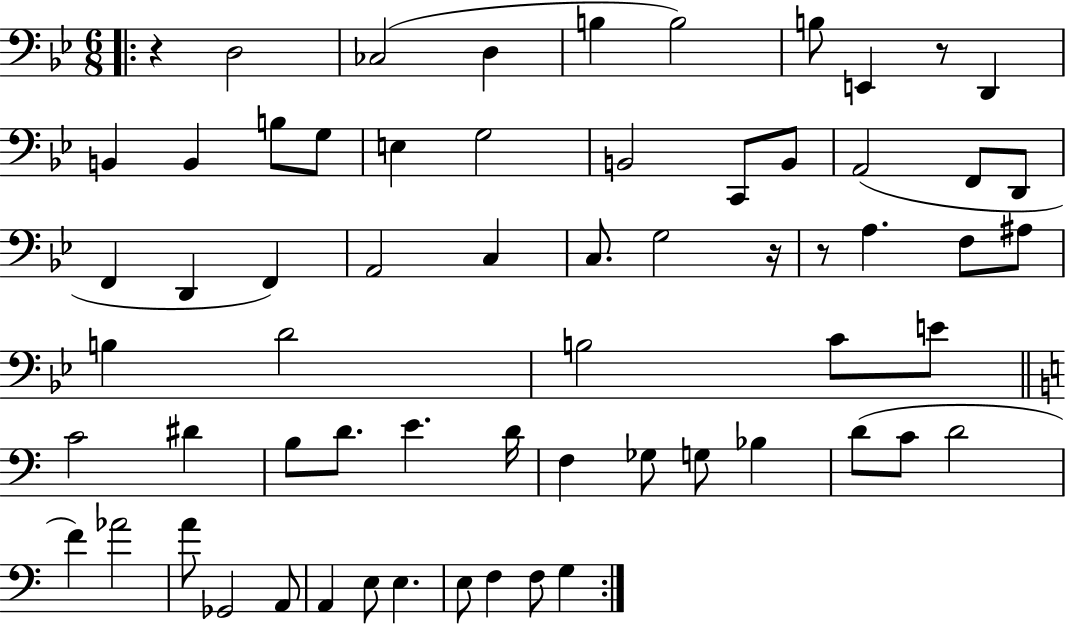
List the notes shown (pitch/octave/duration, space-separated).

R/q D3/h Cb3/h D3/q B3/q B3/h B3/e E2/q R/e D2/q B2/q B2/q B3/e G3/e E3/q G3/h B2/h C2/e B2/e A2/h F2/e D2/e F2/q D2/q F2/q A2/h C3/q C3/e. G3/h R/s R/e A3/q. F3/e A#3/e B3/q D4/h B3/h C4/e E4/e C4/h D#4/q B3/e D4/e. E4/q. D4/s F3/q Gb3/e G3/e Bb3/q D4/e C4/e D4/h F4/q Ab4/h A4/e Gb2/h A2/e A2/q E3/e E3/q. E3/e F3/q F3/e G3/q